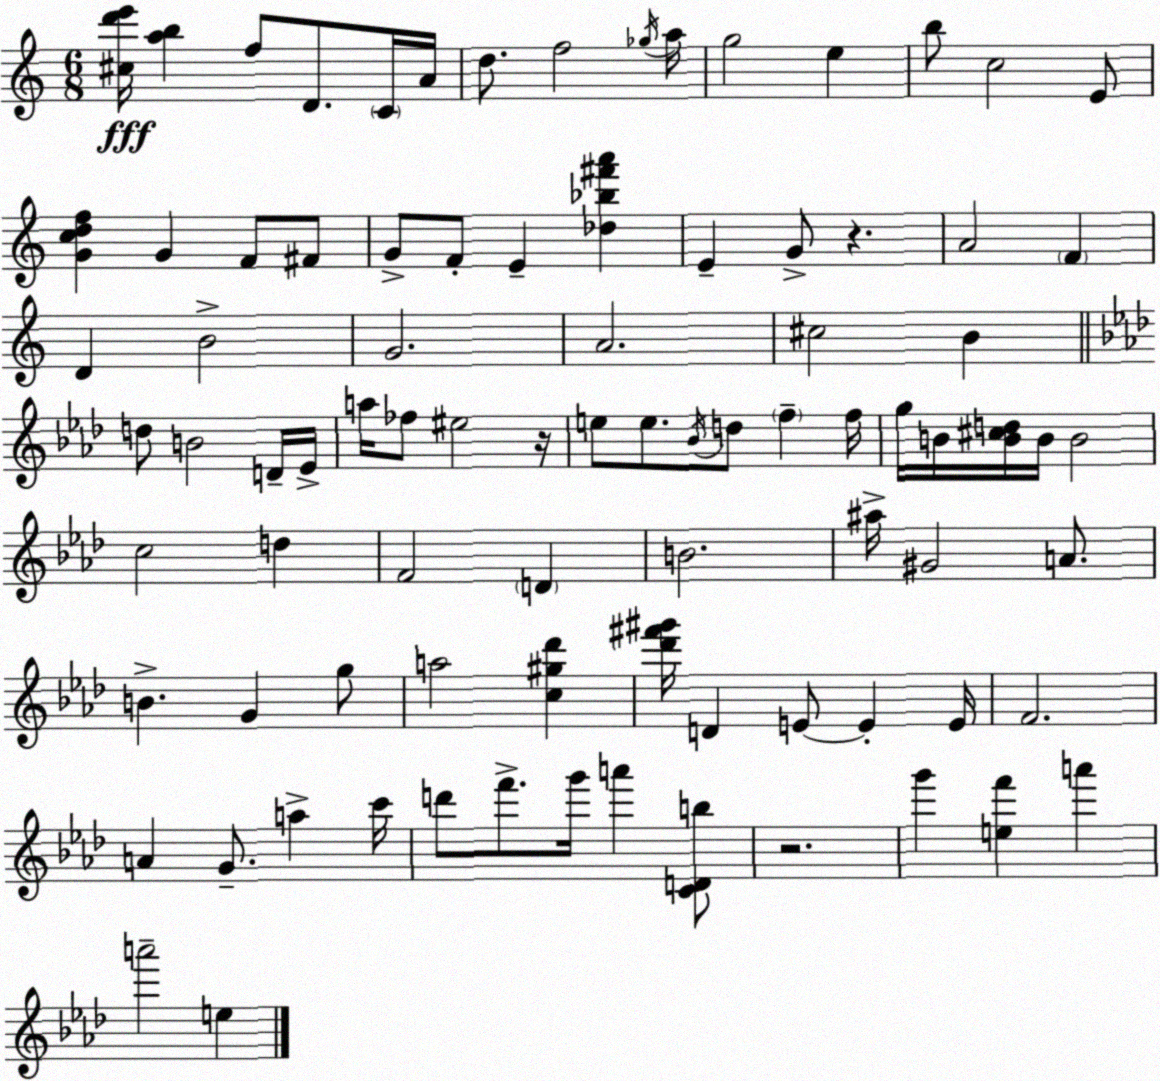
X:1
T:
M:6/8
L:1/8
K:Am
!fff![^cd'e']/2 [ab]2 f D3/2 =C/2 A/2 | d3/2 f4 {/_g/2} a/2 | g4 e2 | b c4 E |
[Gcdf]2 G2 F ^F | !accent!G .F !tenuto!E2 [_d_b^f'a']2 | !tenuto!E2 !accent!G z3 | A4 F2 |
D2 !accent!B4 | G6 | A6 | ^c4 B2 ||
K:Ab
=d =B4 !tenuto!=D/2 !accent!E/2 | =a/2 _f ^e4 z/2 | =e =e3/2 {/B/2} =d !tenuto!f2 f/2 | g/2 =B/2 [=B^c=d]/2 =B/2 =B4 |
c4 =d2 | F4 =D2 | =B6 | !accent!^a/2 ^G4 =A3/2 |
!accent!=B3 G2 g | =a4 [c^gd']2 | [d'^f'^g']/2 =D2 =E- .=E2 =E/2 | F6 |
=A2 !tenuto!G3/2 !accent!=a2 c'/2 | =d' !accent!f'3/2 g'/2 =a'2 [C=D=b] | z6 | g'2 [=ef']2 =a'2 |
!tenuto!=a'4 =e2 |]